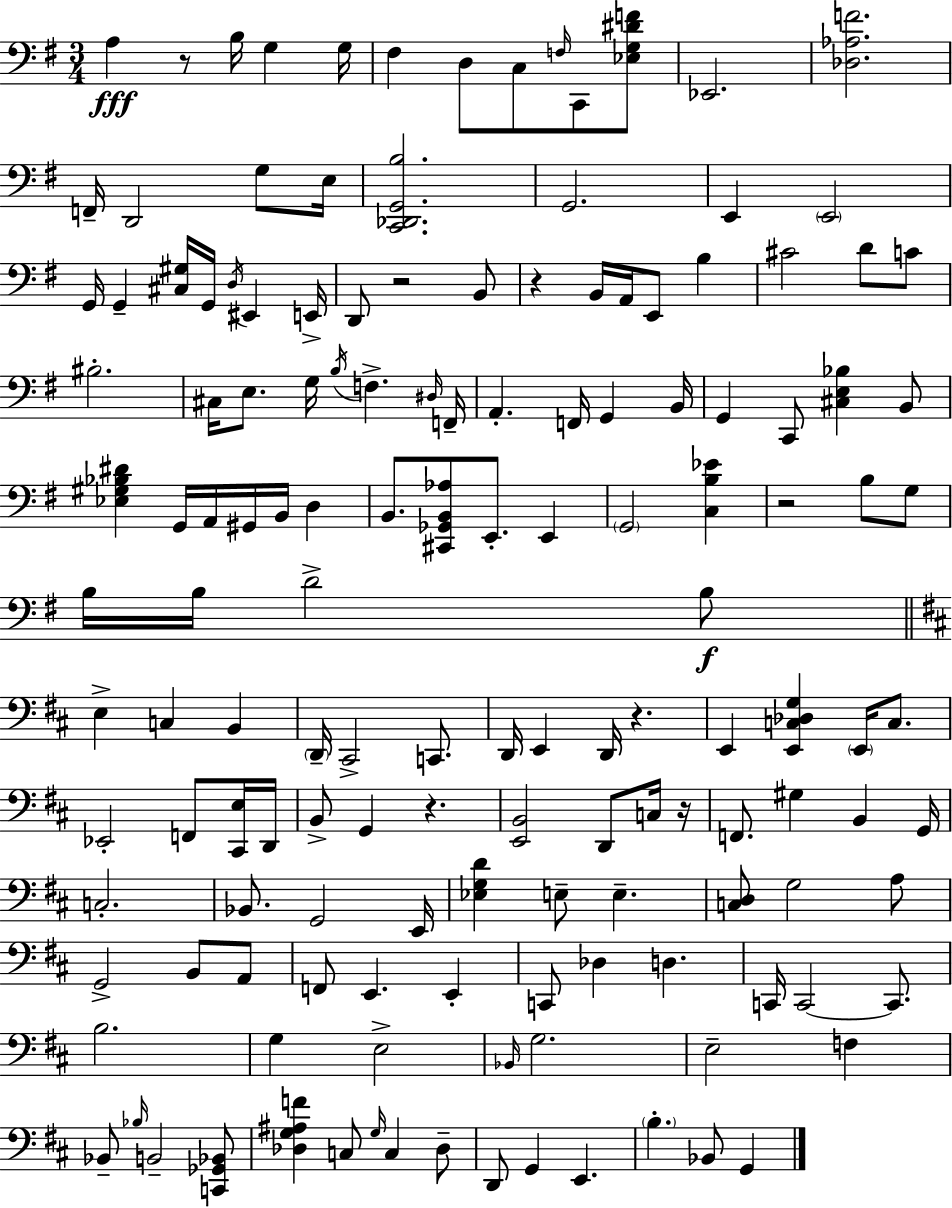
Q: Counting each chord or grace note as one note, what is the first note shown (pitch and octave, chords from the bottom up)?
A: A3